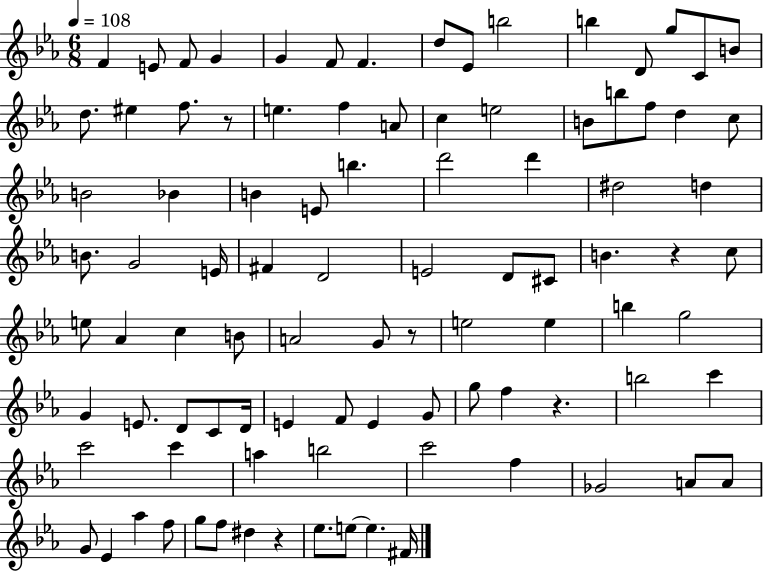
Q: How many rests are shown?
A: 5